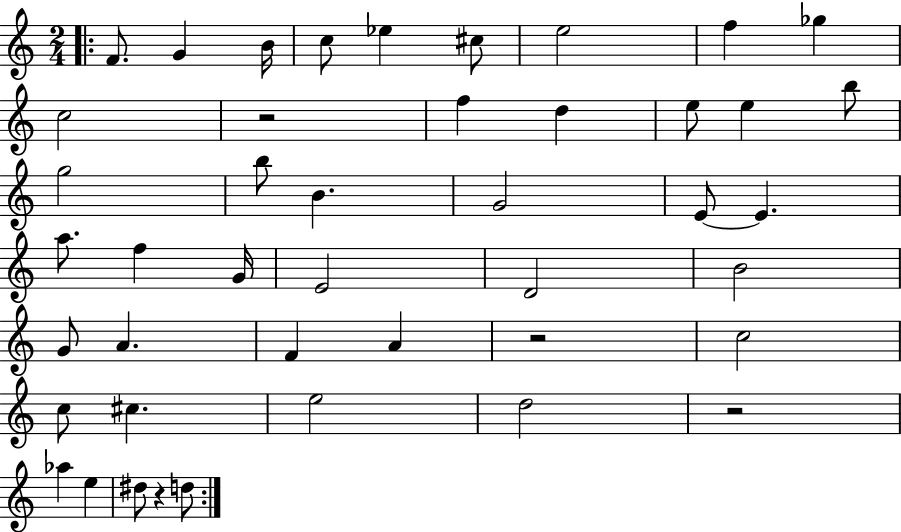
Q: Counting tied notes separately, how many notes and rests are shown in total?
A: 44